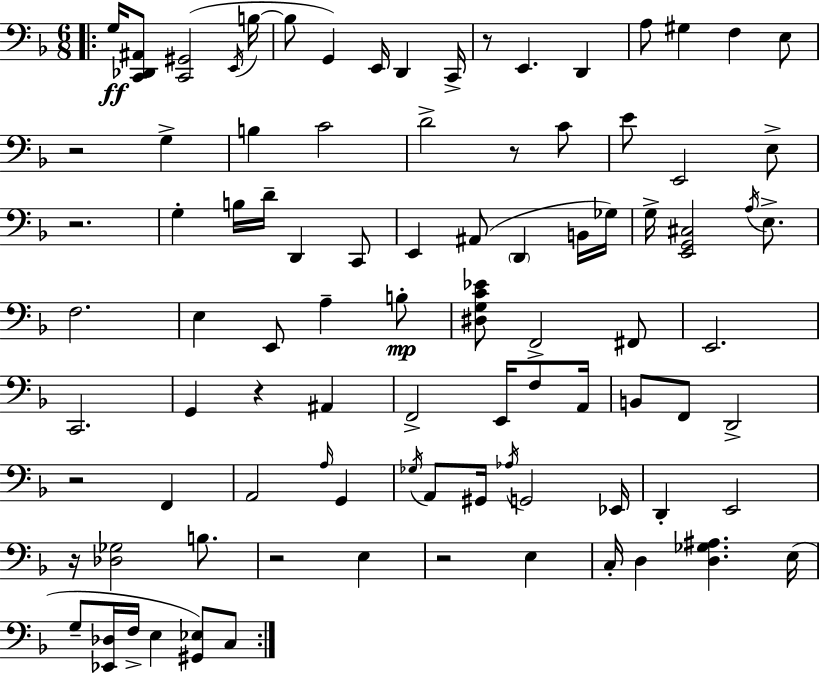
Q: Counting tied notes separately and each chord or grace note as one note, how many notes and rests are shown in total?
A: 92